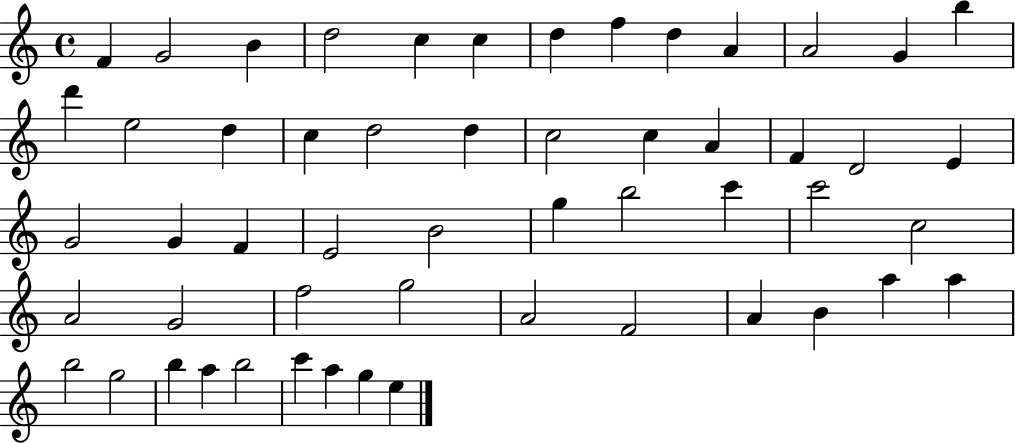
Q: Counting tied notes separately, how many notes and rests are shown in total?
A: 54